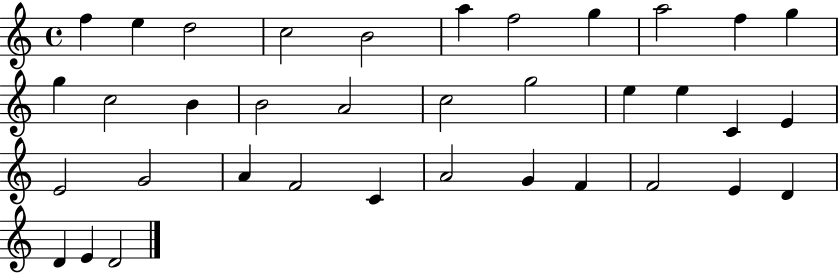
{
  \clef treble
  \time 4/4
  \defaultTimeSignature
  \key c \major
  f''4 e''4 d''2 | c''2 b'2 | a''4 f''2 g''4 | a''2 f''4 g''4 | \break g''4 c''2 b'4 | b'2 a'2 | c''2 g''2 | e''4 e''4 c'4 e'4 | \break e'2 g'2 | a'4 f'2 c'4 | a'2 g'4 f'4 | f'2 e'4 d'4 | \break d'4 e'4 d'2 | \bar "|."
}